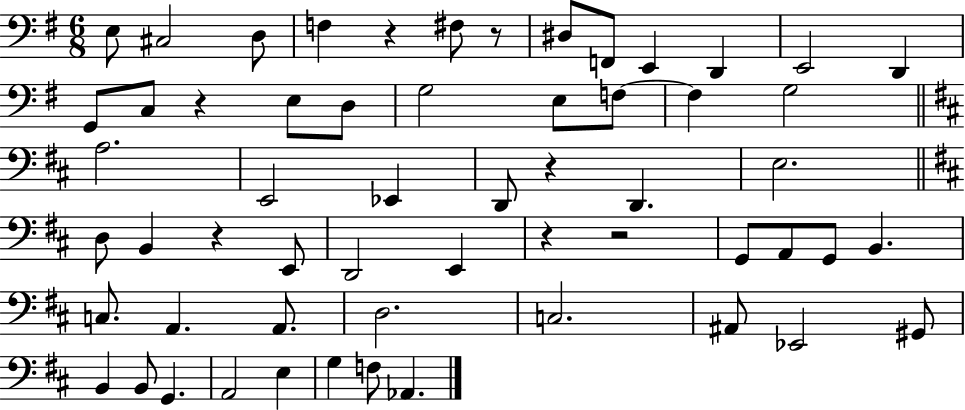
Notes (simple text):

E3/e C#3/h D3/e F3/q R/q F#3/e R/e D#3/e F2/e E2/q D2/q E2/h D2/q G2/e C3/e R/q E3/e D3/e G3/h E3/e F3/e F3/q G3/h A3/h. E2/h Eb2/q D2/e R/q D2/q. E3/h. D3/e B2/q R/q E2/e D2/h E2/q R/q R/h G2/e A2/e G2/e B2/q. C3/e. A2/q. A2/e. D3/h. C3/h. A#2/e Eb2/h G#2/e B2/q B2/e G2/q. A2/h E3/q G3/q F3/e Ab2/q.